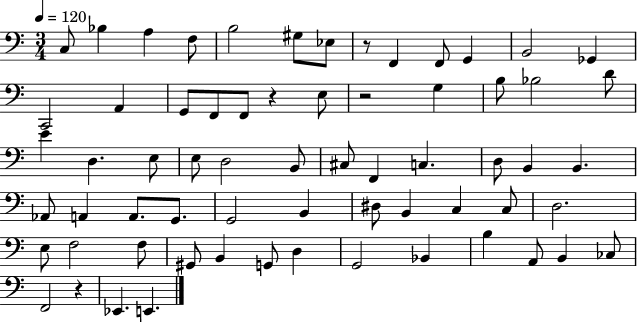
X:1
T:
M:3/4
L:1/8
Q:1/4=120
K:C clef=bass
C, _B,2 A,2 F, | B,4 ^G, _E, | z F,,2 F,, G,,2 | B,,4 _G,,2 |
C,,4 A,,2 | G,, F,, F,, z2 E, | z4 G,2 | B, _B,4 D |
E2 D,3 E, | E, D,4 B,, | ^C, F,,2 =C,3 | D, B,,2 B,,3 |
_A,, =A,,2 =A,,3/2 G,,3/2 | G,,4 B,,2 | ^D, B,,2 C,2 C, | D,6 |
E, F,4 F, | ^G,, B,,2 =G,, D,2 | G,,4 _B,,2 | B,2 A,, B,,2 _C, |
F,,4 z2 | _E,,3 =E,,3 |]